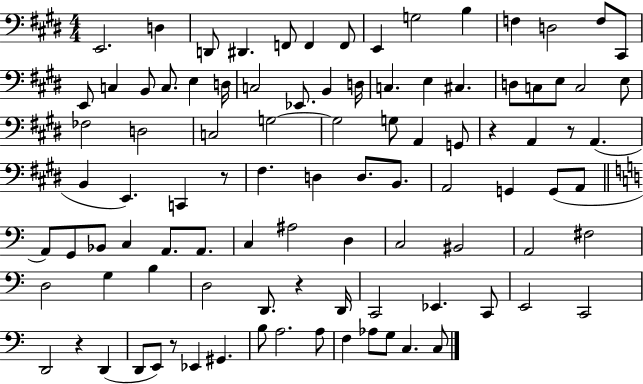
E2/h. D3/q D2/e D#2/q. F2/e F2/q F2/e E2/q G3/h B3/q F3/q D3/h F3/e C#2/e E2/e C3/q B2/e C3/e. E3/q D3/s C3/h Eb2/e. B2/q D3/s C3/q. E3/q C#3/q. D3/e C3/e E3/e C3/h E3/e Fb3/h D3/h C3/h G3/h G3/h G3/e A2/q G2/e R/q A2/q R/e A2/q. B2/q E2/q. C2/q R/e F#3/q. D3/q D3/e. B2/e. A2/h G2/q G2/e A2/e A2/e G2/e Bb2/e C3/q A2/e. A2/e. C3/q A#3/h D3/q C3/h B#2/h A2/h F#3/h D3/h G3/q B3/q D3/h D2/e. R/q D2/s C2/h Eb2/q. C2/e E2/h C2/h D2/h R/q D2/q D2/e E2/e R/e Eb2/q G#2/q. B3/e A3/h. A3/e F3/q Ab3/e G3/e C3/q. C3/e